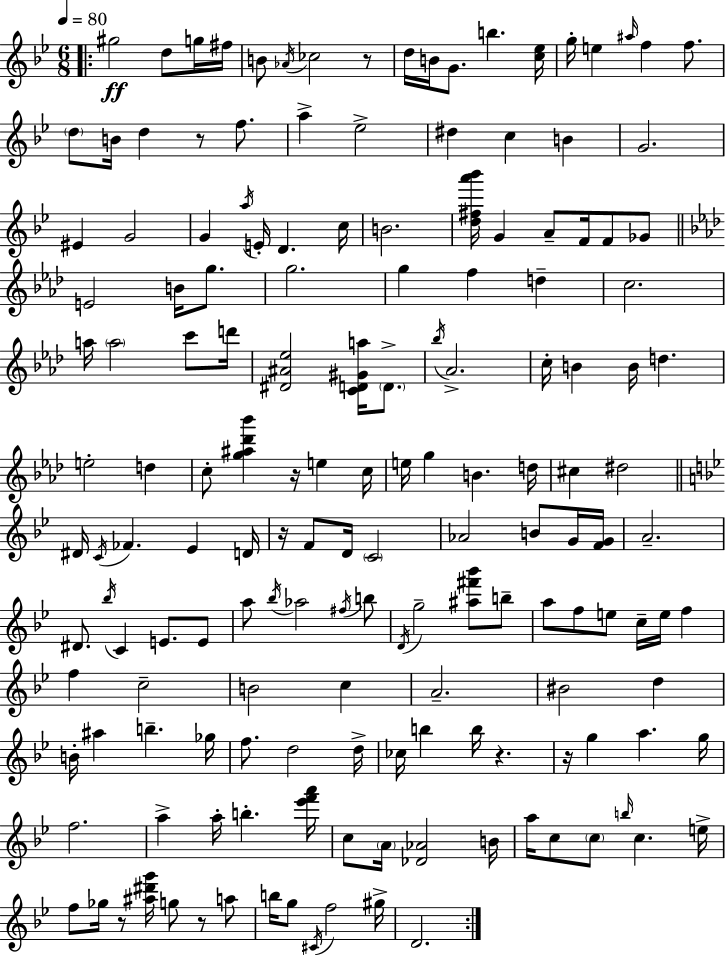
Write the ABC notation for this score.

X:1
T:
M:6/8
L:1/8
Q:1/4=80
K:Bb
|: !ff!^g4 d =g/2 ^f/2 | =B {/_A/2} _c4 z | d/2 =B/2 G3/2 =b3 [ce]/2 | .g/2 =e2 {^a/2} f2 f3/2 |
d =B/2 d2 z f3/2 | !accent!a2 !accent!e4 | ^d2 c2 =B2 | G6 |
^E2 G4 | G2 {/a/2} .=E/2 D3 c/2 | =B6 | [d^fa'b']/2 G2 !tenuto!A =F/2 =F _G ||
K:Ab
=E4 =B/2 g3/2 | g6 | g2 f2 !tenuto!=d2 | c6 |
=a/2 =a4 c' =d'/2 | [^D^Ae]4 [C=D^G=a]/2 !accent!=D3/2 | {/b/2} !accent!A6 | .c/2 =B2 =B/2 =d3 |
.=e4 =d2 | .c [g^ad'b']2 z/2 =e2 c/2 | =e/2 g2 =B3 =d/2 | ^c2 ^d4 ||
K:Bb
^D/2 {/C/2} _F3 E2 =D/2 | z/2 F D/2 C4 | _A4 =B G/2 [FG]/2 | !tenuto!A6 |
^D3/2 {/b/2} C2 =E3/2 =E | a {/b/2} _a4 {/^f/2} =b | {/D/2} !tenuto!g4 [^a^f'b'] !tenuto!=b | a f =e !tenuto!c/2 =e/2 f2 |
f2 !tenuto!c4 | =B4 c2 | !tenuto!A6 | ^B4 d2 |
.=B/2 ^a2 !tenuto!=b3 _g/2 | f3/2 d4 !accent!d/2 | _c/2 =b2 =b/2 z3 | z/2 g2 a3 g/2 |
f6 | !accent!a2 .a/2 .=b3 [e'f'a']/2 | c A/2 [_D_A]4 =B/2 | a/2 c c {=b/2} c3 !accent!=e/2 |
f _g/2 z [^a^d'=g']/2 =g z =a | =b/2 g {/^C/2} f4 !accent!^g/2 | D6 :|